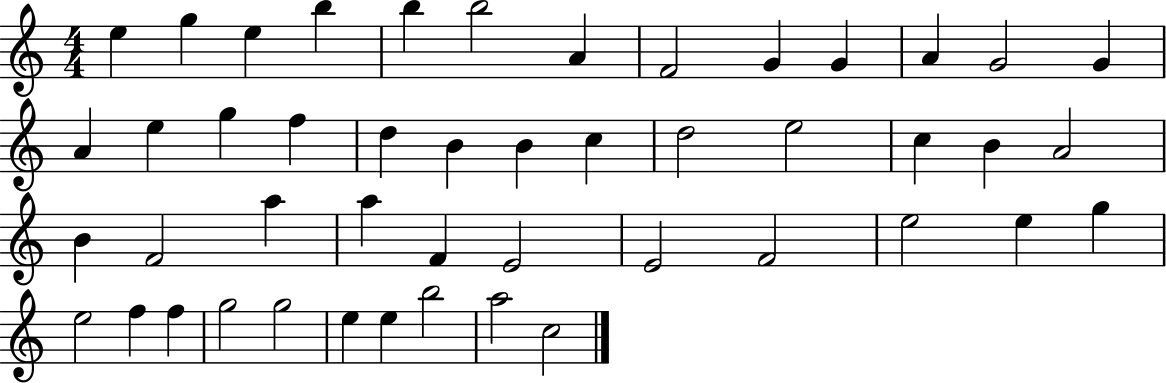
{
  \clef treble
  \numericTimeSignature
  \time 4/4
  \key c \major
  e''4 g''4 e''4 b''4 | b''4 b''2 a'4 | f'2 g'4 g'4 | a'4 g'2 g'4 | \break a'4 e''4 g''4 f''4 | d''4 b'4 b'4 c''4 | d''2 e''2 | c''4 b'4 a'2 | \break b'4 f'2 a''4 | a''4 f'4 e'2 | e'2 f'2 | e''2 e''4 g''4 | \break e''2 f''4 f''4 | g''2 g''2 | e''4 e''4 b''2 | a''2 c''2 | \break \bar "|."
}